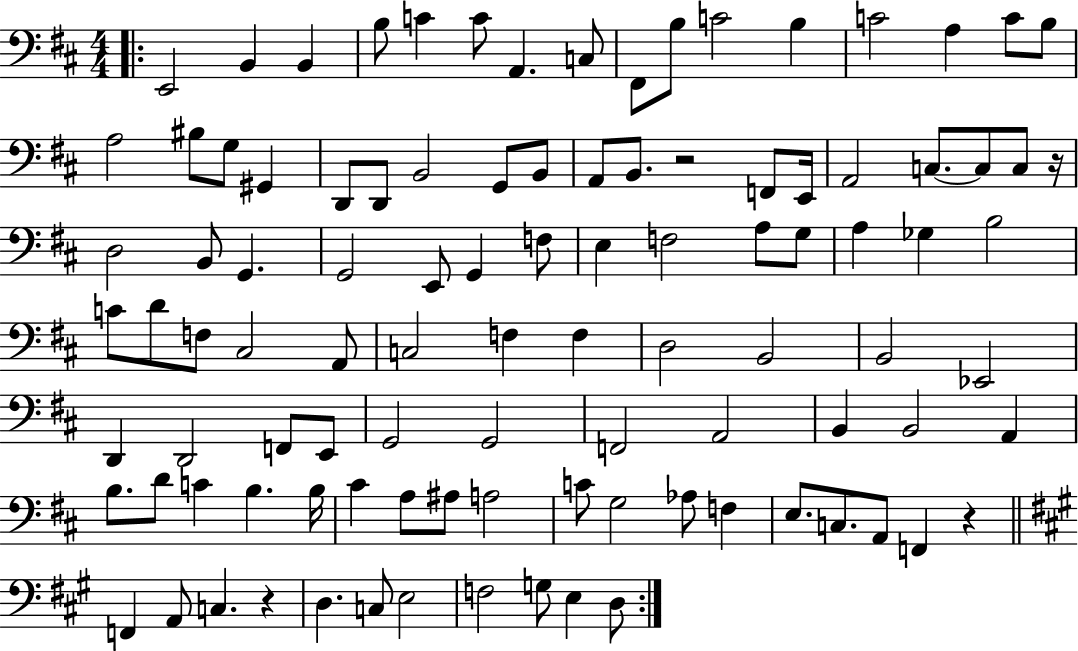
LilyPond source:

{
  \clef bass
  \numericTimeSignature
  \time 4/4
  \key d \major
  \repeat volta 2 { \bar ".|:" e,2 b,4 b,4 | b8 c'4 c'8 a,4. c8 | fis,8 b8 c'2 b4 | c'2 a4 c'8 b8 | \break a2 bis8 g8 gis,4 | d,8 d,8 b,2 g,8 b,8 | a,8 b,8. r2 f,8 e,16 | a,2 c8.~ c8 c8 r16 | \break d2 b,8 g,4. | g,2 e,8 g,4 f8 | e4 f2 a8 g8 | a4 ges4 b2 | \break c'8 d'8 f8 cis2 a,8 | c2 f4 f4 | d2 b,2 | b,2 ees,2 | \break d,4 d,2 f,8 e,8 | g,2 g,2 | f,2 a,2 | b,4 b,2 a,4 | \break b8. d'8 c'4 b4. b16 | cis'4 a8 ais8 a2 | c'8 g2 aes8 f4 | e8. c8. a,8 f,4 r4 | \break \bar "||" \break \key a \major f,4 a,8 c4. r4 | d4. c8 e2 | f2 g8 e4 d8 | }
}